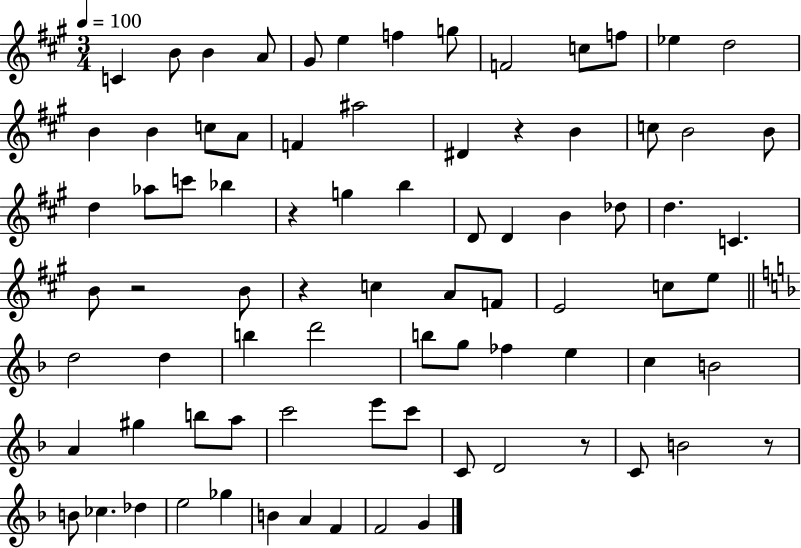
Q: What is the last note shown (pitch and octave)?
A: G4